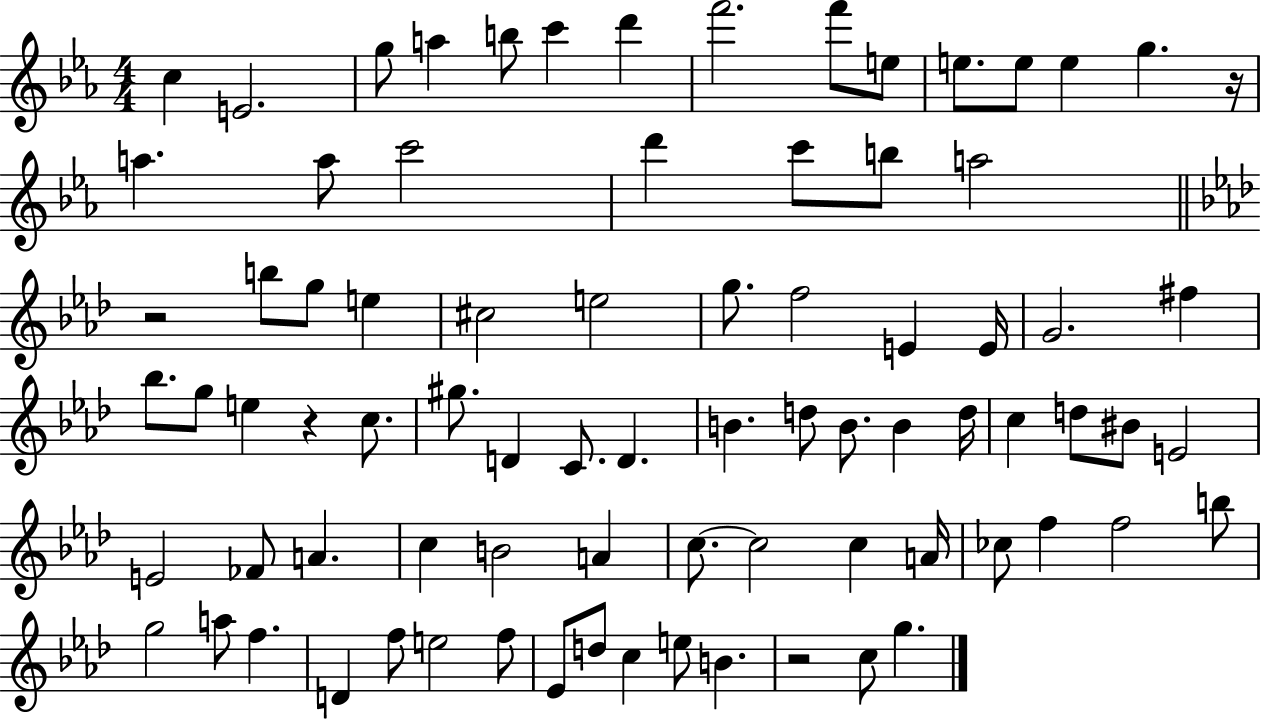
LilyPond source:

{
  \clef treble
  \numericTimeSignature
  \time 4/4
  \key ees \major
  c''4 e'2. | g''8 a''4 b''8 c'''4 d'''4 | f'''2. f'''8 e''8 | e''8. e''8 e''4 g''4. r16 | \break a''4. a''8 c'''2 | d'''4 c'''8 b''8 a''2 | \bar "||" \break \key aes \major r2 b''8 g''8 e''4 | cis''2 e''2 | g''8. f''2 e'4 e'16 | g'2. fis''4 | \break bes''8. g''8 e''4 r4 c''8. | gis''8. d'4 c'8. d'4. | b'4. d''8 b'8. b'4 d''16 | c''4 d''8 bis'8 e'2 | \break e'2 fes'8 a'4. | c''4 b'2 a'4 | c''8.~ c''2 c''4 a'16 | ces''8 f''4 f''2 b''8 | \break g''2 a''8 f''4. | d'4 f''8 e''2 f''8 | ees'8 d''8 c''4 e''8 b'4. | r2 c''8 g''4. | \break \bar "|."
}